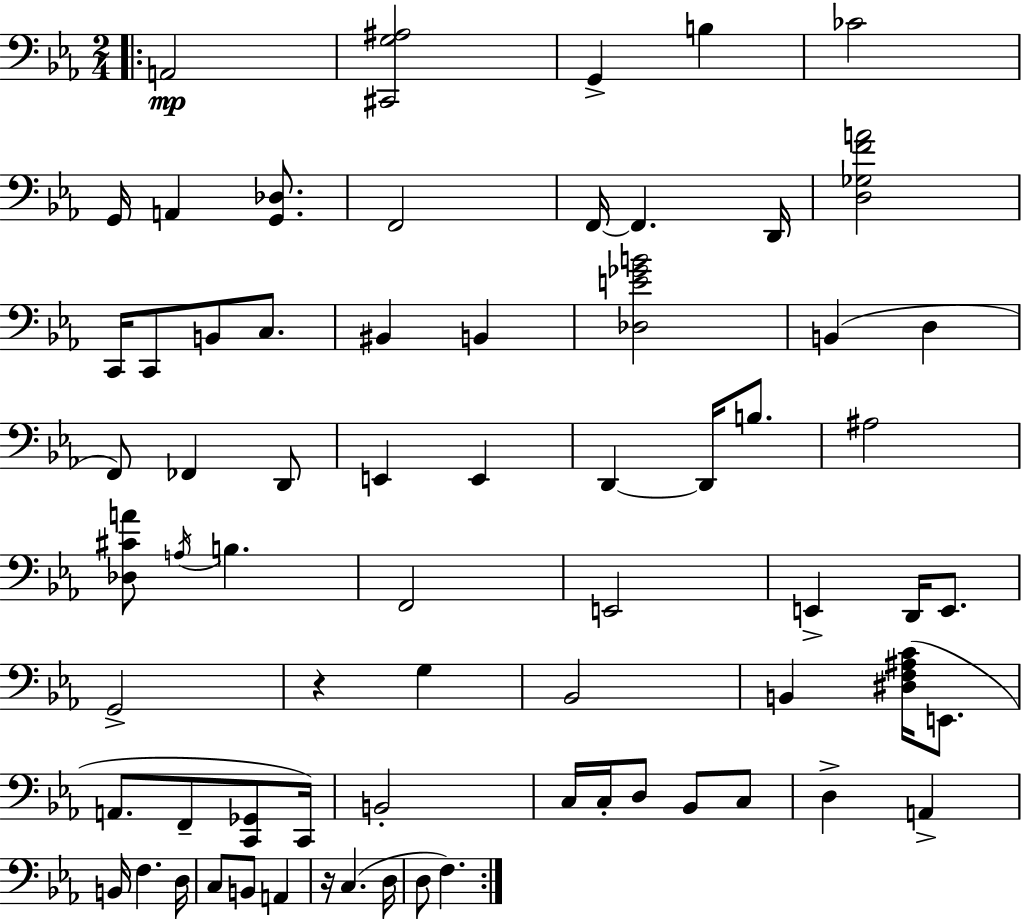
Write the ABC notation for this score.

X:1
T:
M:2/4
L:1/8
K:Cm clef=bass
|: !mp!=A,,4 | [^C,,G,^A,]4 | !accent!G,,2 =B,2 | _C4 |
G,,/2 =A,,2 [G,,_D,]3/2 | F,,4 | F,,/2- F,,3 D,,/2 | [D,_G,F=A]4 |
C,,/2 C,, =B,, C,3/2 | ^B,,2 =B,,2 | [_D,=E_G=B]4 | (=B,,2 D,2 |
F,,) _F,,2 D,, | =E,,2 =E,,2 | D,,2- D,,/2 =B,3/2 | ^A,4 |
[_D,^C=A] {/=A,/2} =B,3 | F,,4 | =E,,4 | !accent!=E,,2 D,,/2 =E,,3/2 |
!accent!G,,4 | z2 G,2 | B,,4 | =B,,2 ([^D,F,^A,C]/2 =E,,3/2 |
=A,,3/2 !tenuto!F,, [C,,_G,,] C,,/2) | .=B,,4 | C,/2 .C,/2 D, B,, C, | !accent!D,2 !accent!=A,,2 |
=B,,/2 F,3 D,/2 | C, =B,, =A,,2 | z/2 (C,3 D,/2 | D, F,3) :|